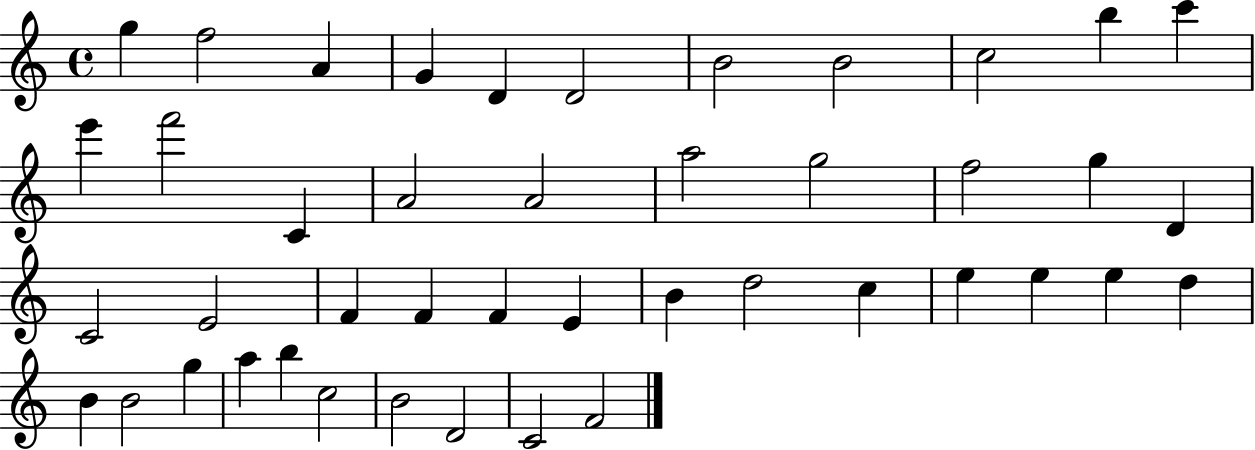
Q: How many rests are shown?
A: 0